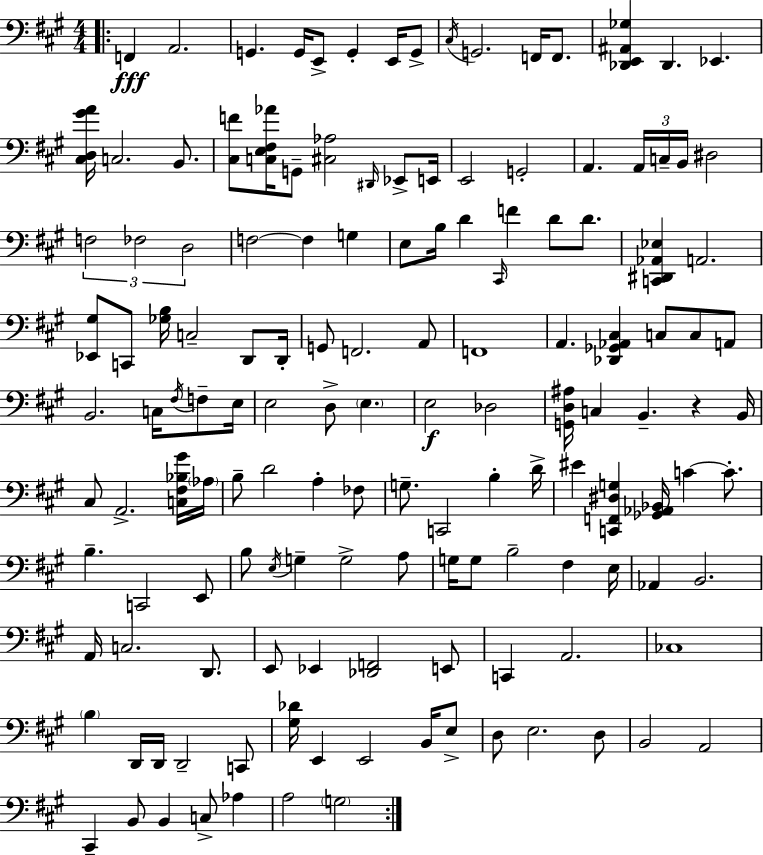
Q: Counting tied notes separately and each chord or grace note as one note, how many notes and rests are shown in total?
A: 141